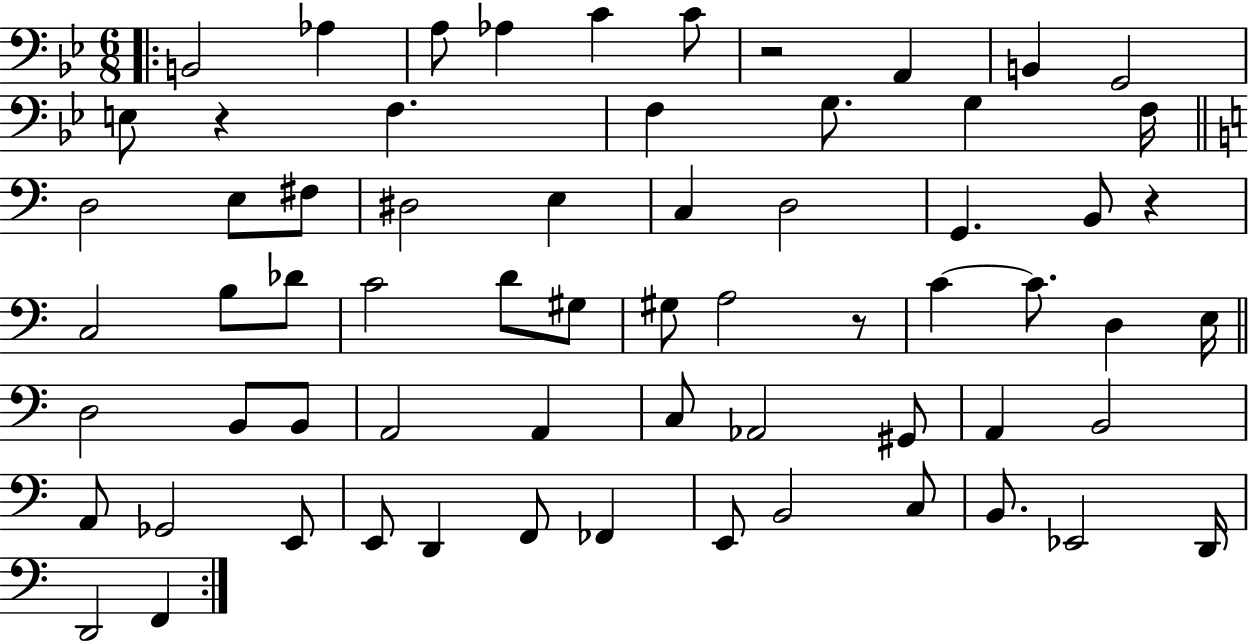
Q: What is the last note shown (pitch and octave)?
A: F2